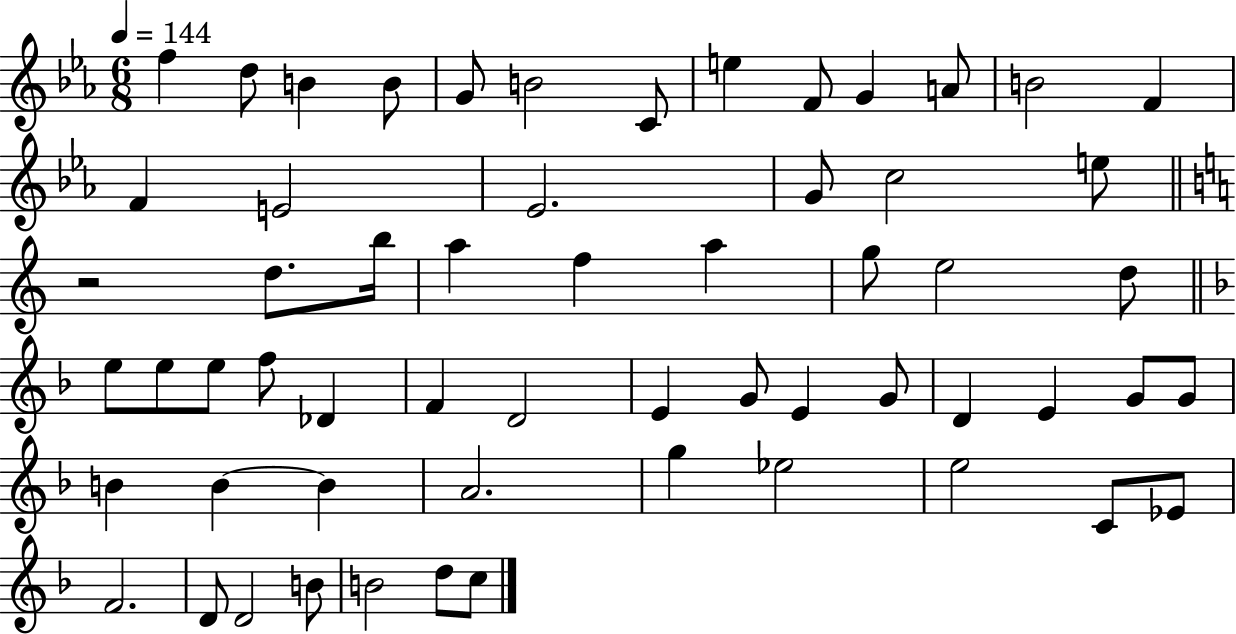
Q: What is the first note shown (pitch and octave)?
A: F5